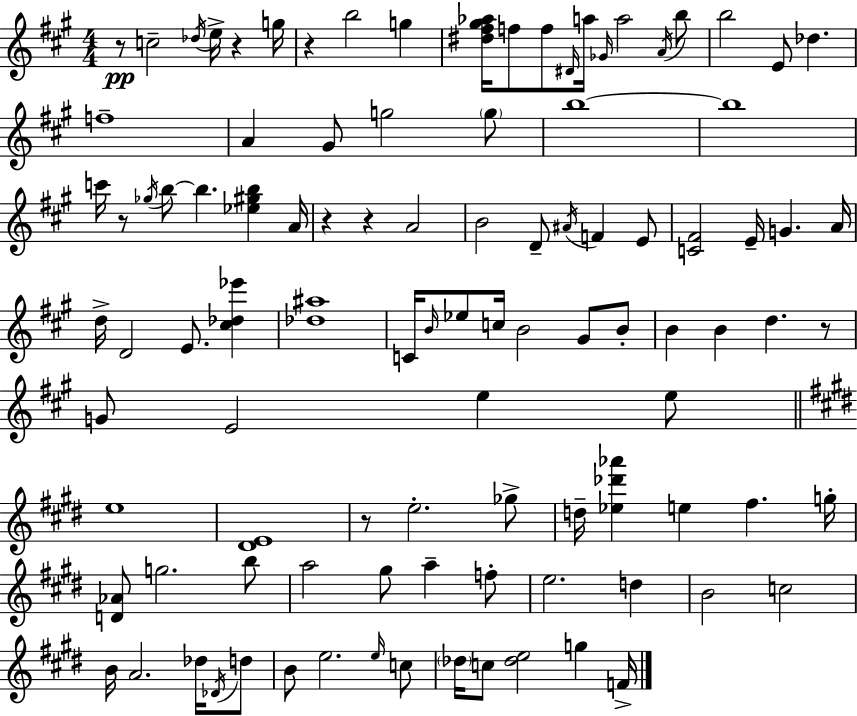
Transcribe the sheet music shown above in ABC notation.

X:1
T:
M:4/4
L:1/8
K:A
!pp!z !tenuto!=c4 {/_d/2} !accent!e/2 z2 =g/2 | z2 b4 =g2 | [^dfg_a]/2 =f =f {^D/2} =a/2 {_G/2} =a4 {/=A/2} b | b4 E _d3 |
!tenuto!=f8 | A2 G =g4 =g | b8- | b8 |
=c'/2 z {/_g/2} b- b3 [_e^gb]2 A/2 | z2 z2 A4 | B4 !tenuto!D {/^A/2} =F2 E | [=CF]4 !tenuto!E/2 =G3 A/2 |
!accent!d/2 D4 E3/2 [c_d_e']2 | [_d^a]8 | =C/2 {B/2} _e =c/2 B4 G .B | B2 B2 d3 z |
=G E4 e2 e ||
K:E
e8 | [DE]8 | z .e6 !accent!_g | !tenuto!=d/2 [_e_d'_a']2 =e2 f3 .=g/2 |
[=D_A] =g6 b | a4 g !tenuto!a2 .=f | e6 =d2 | B4 =c4 |
B/2 A6 _d/2 {/_D/2} =d | B e6 {e/2} =c | _d/2 =c [_de]4 =g2 !accent!=F/2 |]